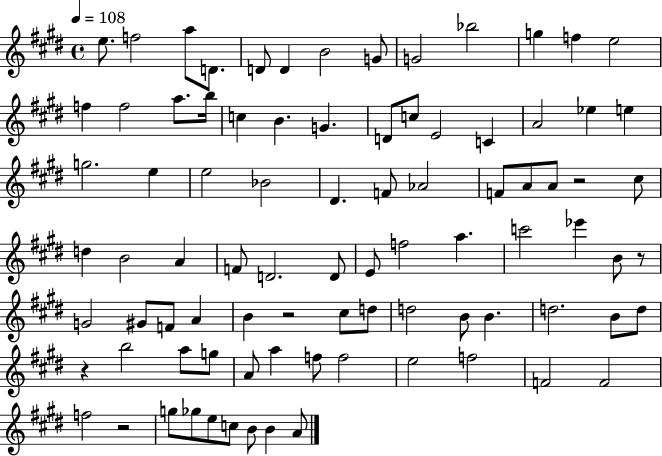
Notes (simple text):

E5/e. F5/h A5/e D4/e. D4/e D4/q B4/h G4/e G4/h Bb5/h G5/q F5/q E5/h F5/q F5/h A5/e. B5/s C5/q B4/q. G4/q. D4/e C5/e E4/h C4/q A4/h Eb5/q E5/q G5/h. E5/q E5/h Bb4/h D#4/q. F4/e Ab4/h F4/e A4/e A4/e R/h C#5/e D5/q B4/h A4/q F4/e D4/h. D4/e E4/e F5/h A5/q. C6/h Eb6/q B4/e R/e G4/h G#4/e F4/e A4/q B4/q R/h C#5/e D5/e D5/h B4/e B4/q. D5/h. B4/e D5/e R/q B5/h A5/e G5/e A4/e A5/q F5/e F5/h E5/h F5/h F4/h F4/h F5/h R/h G5/e Gb5/e E5/e C5/e B4/e B4/q A4/e